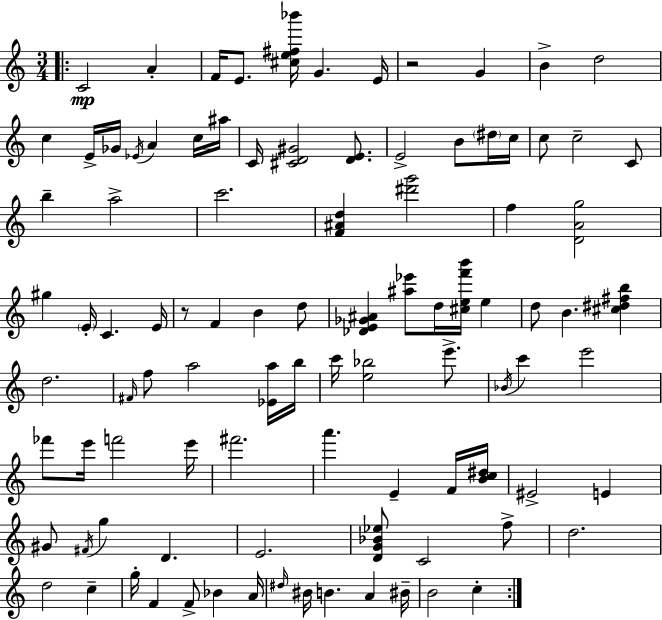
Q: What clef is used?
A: treble